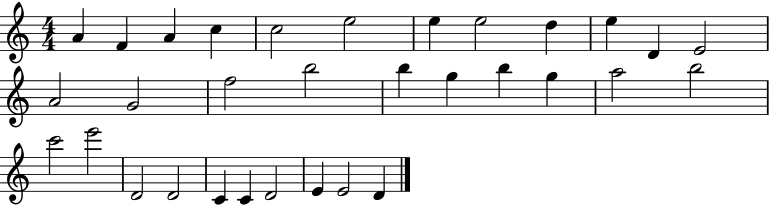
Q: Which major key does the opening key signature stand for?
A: C major